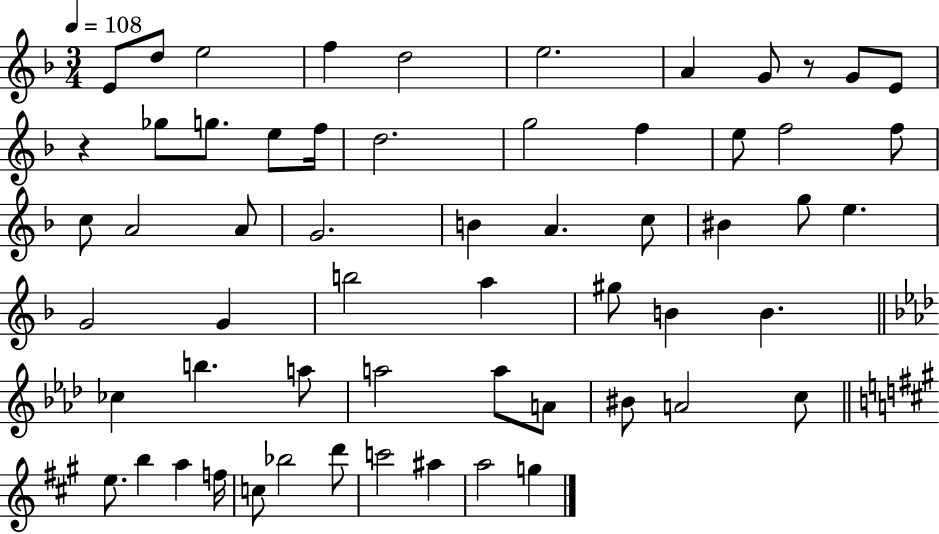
E4/e D5/e E5/h F5/q D5/h E5/h. A4/q G4/e R/e G4/e E4/e R/q Gb5/e G5/e. E5/e F5/s D5/h. G5/h F5/q E5/e F5/h F5/e C5/e A4/h A4/e G4/h. B4/q A4/q. C5/e B#4/q G5/e E5/q. G4/h G4/q B5/h A5/q G#5/e B4/q B4/q. Cb5/q B5/q. A5/e A5/h A5/e A4/e B#4/e A4/h C5/e E5/e. B5/q A5/q F5/s C5/e Bb5/h D6/e C6/h A#5/q A5/h G5/q